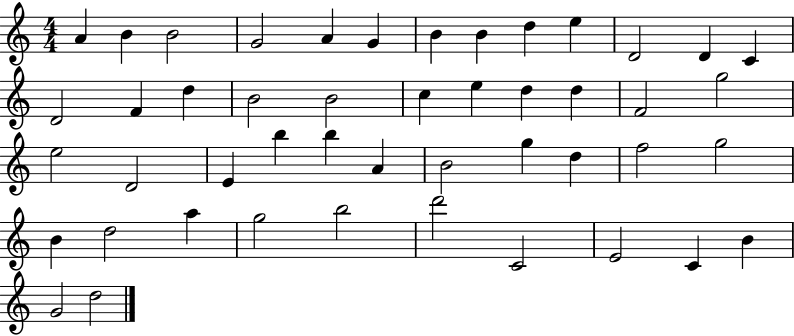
A4/q B4/q B4/h G4/h A4/q G4/q B4/q B4/q D5/q E5/q D4/h D4/q C4/q D4/h F4/q D5/q B4/h B4/h C5/q E5/q D5/q D5/q F4/h G5/h E5/h D4/h E4/q B5/q B5/q A4/q B4/h G5/q D5/q F5/h G5/h B4/q D5/h A5/q G5/h B5/h D6/h C4/h E4/h C4/q B4/q G4/h D5/h